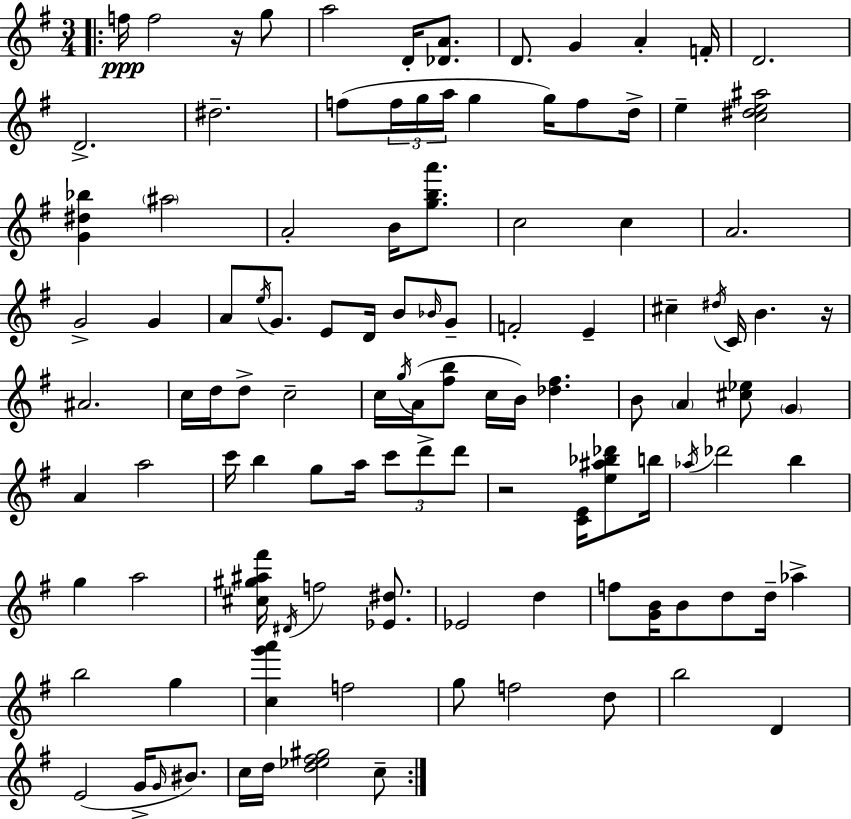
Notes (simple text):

F5/s F5/h R/s G5/e A5/h D4/s [Db4,A4]/e. D4/e. G4/q A4/q F4/s D4/h. D4/h. D#5/h. F5/e 3(F5/s G5/s A5/s) G5/q G5/s F5/e D5/s E5/q [C5,D#5,E5,A#5]/h [G4,D#5,Bb5]/q A#5/h A4/h B4/s [G5,B5,A6]/e. C5/h C5/q A4/h. G4/h G4/q A4/e {E5/s} G4/e. E4/e D4/s B4/e {Bb4/s} G4/e F4/h E4/q C#5/q {D#5/s} C4/s B4/q. R/s A#4/h. C5/s D5/s D5/e C5/h C5/s {G5/s} A4/s [F#5,B5]/e C5/s B4/s [Db5,F#5]/q. B4/e A4/q [C#5,Eb5]/e G4/q A4/q A5/h C6/s B5/q G5/e A5/s 3(C6/e D6/e D6/e) R/h [C4,E4]/s [E5,A#5,Bb5,Db6]/e B5/s {Ab5/s} Db6/h B5/q G5/q A5/h [C#5,G#5,A#5,F#6]/s {D#4/s} F5/h [Eb4,D#5]/e. Eb4/h D5/q F5/e [G4,B4]/s B4/e D5/e D5/s Ab5/q B5/h G5/q [C5,G6,A6]/q F5/h G5/e F5/h D5/e B5/h D4/q E4/h G4/s {G4/s} B#4/e. C5/s D5/s [D5,Eb5,F#5,G#5]/h C5/e